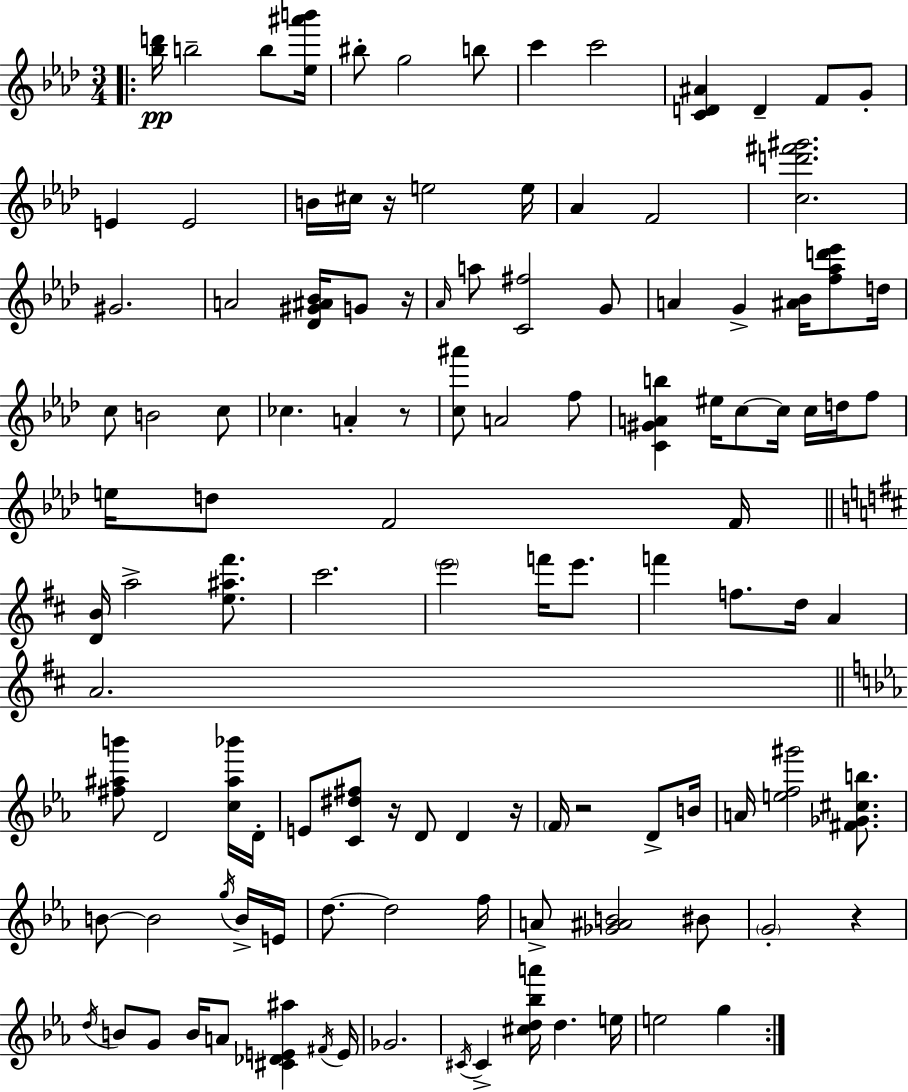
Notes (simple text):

[Bb5,D6]/s B5/h B5/e [Eb5,A#6,B6]/s B#5/e G5/h B5/e C6/q C6/h [C4,D4,A#4]/q D4/q F4/e G4/e E4/q E4/h B4/s C#5/s R/s E5/h E5/s Ab4/q F4/h [C5,D6,F#6,G#6]/h. G#4/h. A4/h [Db4,G#4,A#4,Bb4]/s G4/e R/s {Ab4/s} A5/e [C4,F#5]/h G4/e A4/q G4/q [A#4,Bb4]/s [F5,Ab5,D6,Eb6]/e D5/s C5/e B4/h C5/e Cb5/q. A4/q R/e [C5,A#6]/e A4/h F5/e [C4,G#4,A4,B5]/q E#5/s C5/e C5/s C5/s D5/s F5/e E5/s D5/e F4/h F4/s [D4,B4]/s A5/h [E5,A#5,F#6]/e. C#6/h. E6/h F6/s E6/e. F6/q F5/e. D5/s A4/q A4/h. [F#5,A#5,B6]/e D4/h [C5,A#5,Bb6]/s D4/s E4/e [C4,D#5,F#5]/e R/s D4/e D4/q R/s F4/s R/h D4/e B4/s A4/s [E5,F5,G#6]/h [F#4,Gb4,C#5,B5]/e. B4/e B4/h {G5/s} B4/s E4/s D5/e. D5/h F5/s A4/e [Gb4,A#4,B4]/h B#4/e G4/h R/q {D5/s} B4/e G4/e B4/s A4/e [C#4,Db4,E4,A#5]/q {F#4/s} E4/s Gb4/h. {C#4/s} C#4/q [C#5,D5,Bb5,A6]/s D5/q. E5/s E5/h G5/q